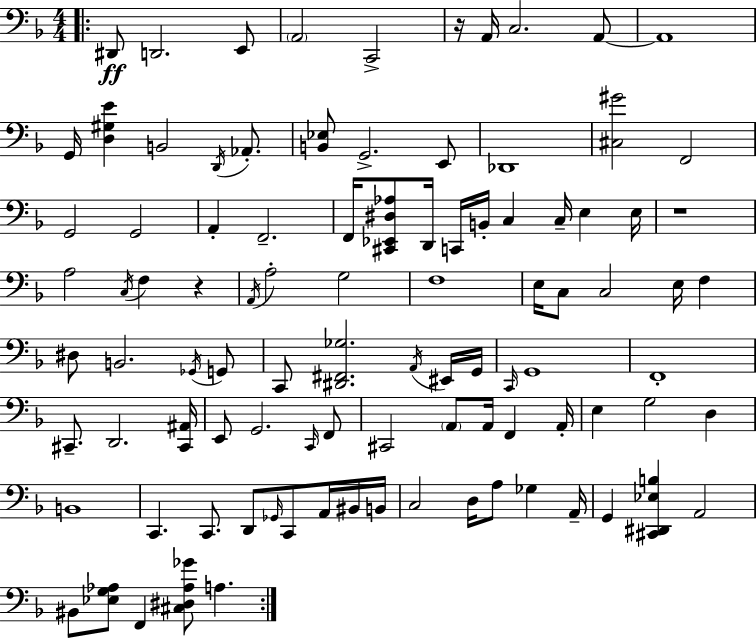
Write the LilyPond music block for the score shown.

{
  \clef bass
  \numericTimeSignature
  \time 4/4
  \key d \minor
  \repeat volta 2 { \bar ".|:" dis,8\ff d,2. e,8 | \parenthesize a,2 c,2-> | r16 a,16 c2. a,8~ | a,1 | \break g,16 <d gis e'>4 b,2 \acciaccatura { d,16 } aes,8.-. | <b, ees>8 g,2.-> e,8 | des,1 | <cis gis'>2 f,2 | \break g,2 g,2 | a,4-. f,2.-- | f,16 <cis, ees, dis aes>8 d,16 c,16 b,16-. c4 c16-- e4 e16 | r1 | \break a2 \acciaccatura { c16 } f4 r4 | \acciaccatura { a,16 } a2-. g2 | f1 | e16 c8 c2 e16 f4 | \break dis8 b,2. \acciaccatura { ges,16 } g,8 | c,8 <dis, fis, ges>2. \acciaccatura { a,16 } eis,16 g,16 | \grace { c,16 } g,1 | f,1-. | \break cis,8.-- d,2. <cis, ais,>16 | e,8 g,2. \grace { c,16 } f,8 | cis,2 \parenthesize a,8 a,16 f,4 a,16-. | e4 g2 d4 | \break b,1 | c,4. c,8. d,8 \grace { ges,16 } c,8 a,16 bis,16 b,16 | c2 d16 a8 ges4 a,16-- | g,4 <cis, dis, ees b>4 a,2 | \break bis,8 <ees g aes>8 f,4 <cis dis aes ges'>8 a4. | }
}